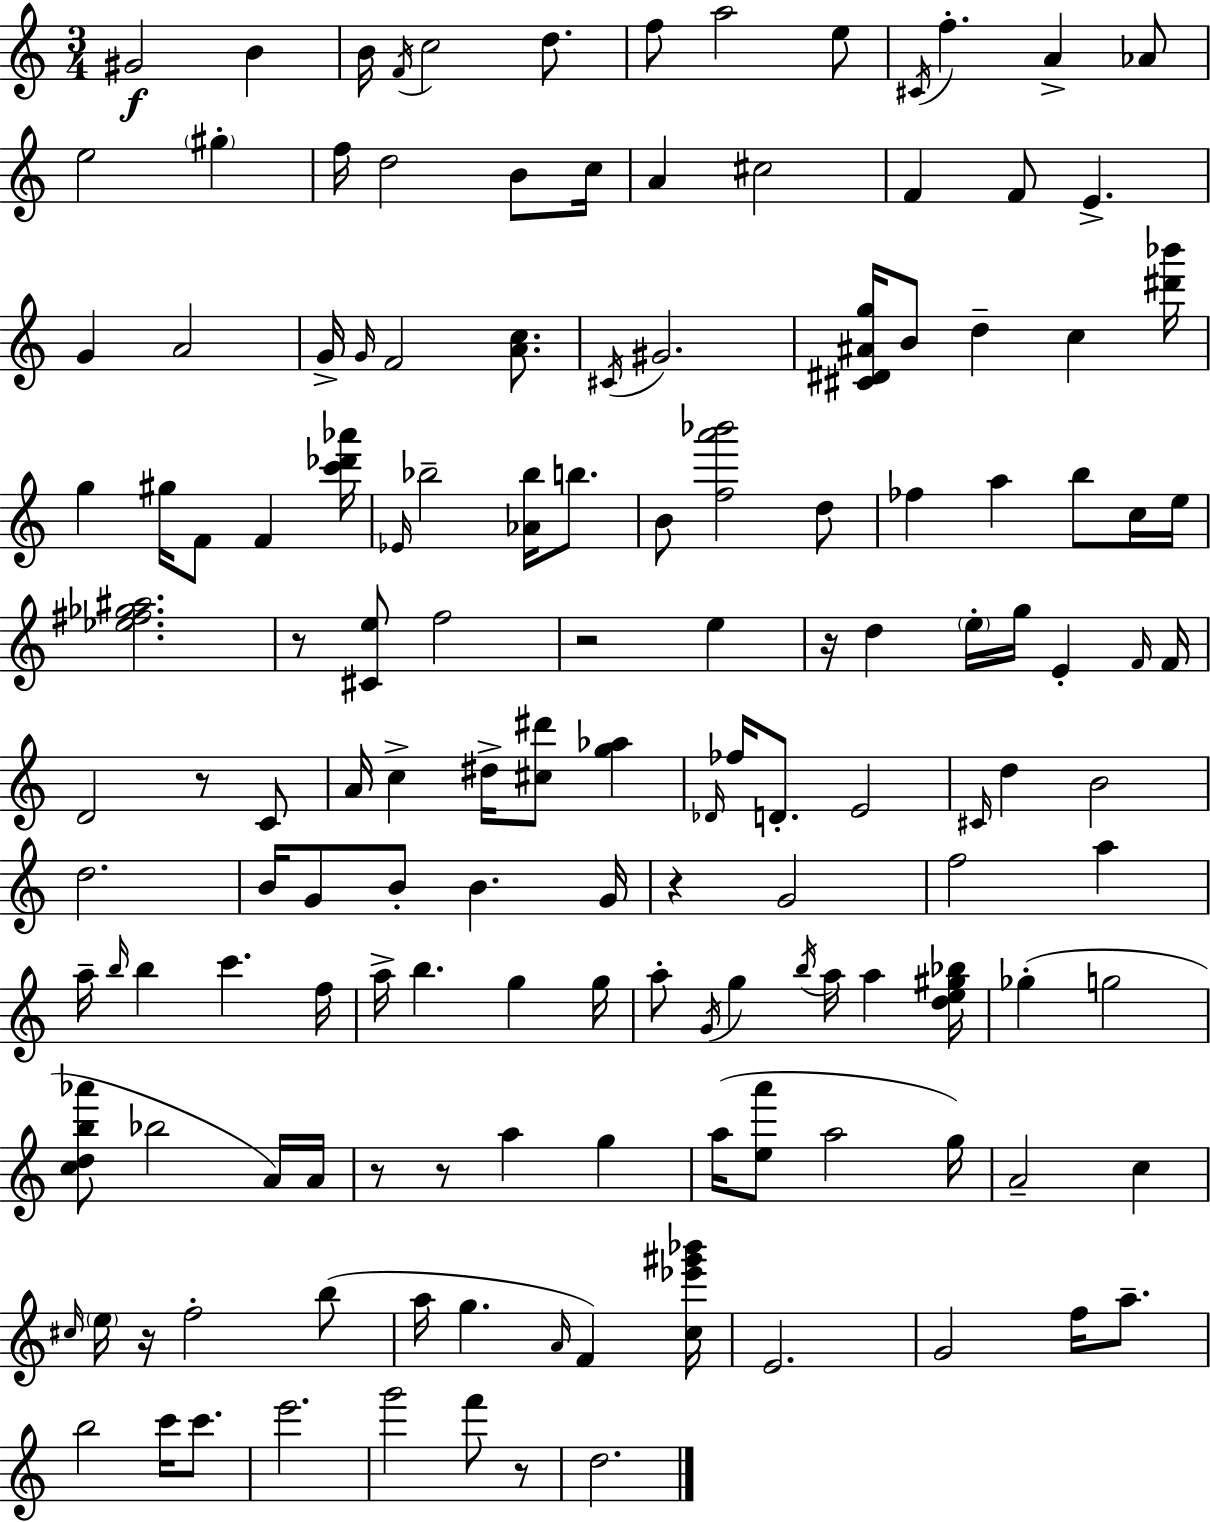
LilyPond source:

{
  \clef treble
  \numericTimeSignature
  \time 3/4
  \key c \major
  gis'2\f b'4 | b'16 \acciaccatura { f'16 } c''2 d''8. | f''8 a''2 e''8 | \acciaccatura { cis'16 } f''4.-. a'4-> aes'8 | \break e''2 \parenthesize gis''4-. | f''16 d''2 b'8 c''16 | a'4 cis''2 | f'4 f'8 e'4.-> | \break g'4 a'2 | g'16-> \grace { g'16 } f'2 <a' c''>8. | \acciaccatura { cis'16 } gis'2. | <cis' dis' ais' g''>16 b'8 d''4-- c''4 <dis''' bes'''>16 | \break g''4 gis''16 f'8 f'4 <c''' des''' aes'''>16 | \grace { ees'16 } bes''2-- <aes' bes''>16 b''8. | b'8 <f'' a''' bes'''>2 d''8 | fes''4 a''4 b''8 c''16 e''16 | \break <ees'' fis'' ges'' ais''>2. | r8 <cis' e''>8 f''2 | r2 e''4 | r16 d''4 \parenthesize e''16-. g''16 e'4-. \grace { f'16 } f'16 | \break d'2 r8 c'8 | a'16 c''4-> dis''16-> <cis'' dis'''>8 <g'' aes''>4 | \grace { des'16 } fes''16 d'8.-. e'2 | \grace { cis'16 } d''4 b'2 | \break d''2. | b'16 g'8 b'8-. b'4. g'16 | r4 g'2 | f''2 a''4 | \break a''16-- \grace { b''16 } b''4 c'''4. f''16 | a''16-> b''4. g''4 g''16 | a''8-. \acciaccatura { g'16 } g''4 \acciaccatura { b''16 } a''16 a''4 <d'' e'' gis'' bes''>16 | ges''4-.( g''2 | \break <c'' d'' b'' aes'''>8 bes''2 a'16) a'16 | r8 r8 a''4 g''4 | a''16( <e'' a'''>8 a''2 g''16) | a'2-- c''4 | \break \grace { cis''16 } \parenthesize e''16 r16 f''2-. b''8( | a''16 g''4. \grace { a'16 } f'4) <c'' ees''' gis''' bes'''>16 | e'2. | g'2 f''16 a''8.-- | \break b''2 c'''16 c'''8. | e'''2. | g'''2 f'''8 r8 | d''2. | \break \bar "|."
}